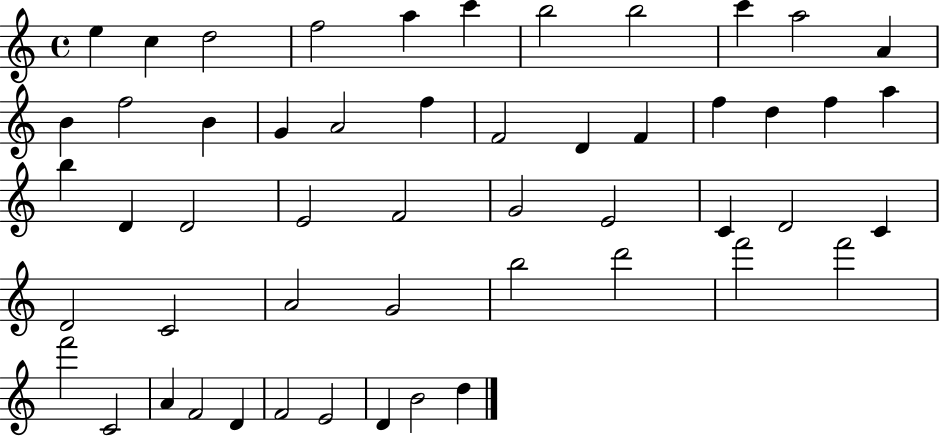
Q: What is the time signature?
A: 4/4